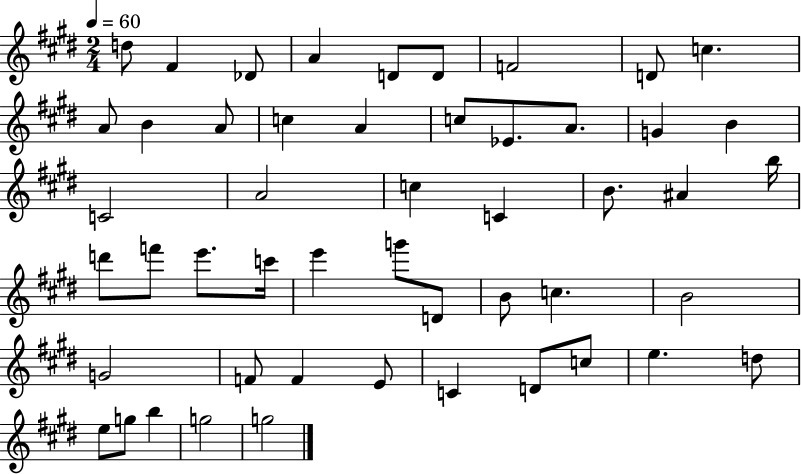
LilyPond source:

{
  \clef treble
  \numericTimeSignature
  \time 2/4
  \key e \major
  \tempo 4 = 60
  d''8 fis'4 des'8 | a'4 d'8 d'8 | f'2 | d'8 c''4. | \break a'8 b'4 a'8 | c''4 a'4 | c''8 ees'8. a'8. | g'4 b'4 | \break c'2 | a'2 | c''4 c'4 | b'8. ais'4 b''16 | \break d'''8 f'''8 e'''8. c'''16 | e'''4 g'''8 d'8 | b'8 c''4. | b'2 | \break g'2 | f'8 f'4 e'8 | c'4 d'8 c''8 | e''4. d''8 | \break e''8 g''8 b''4 | g''2 | g''2 | \bar "|."
}